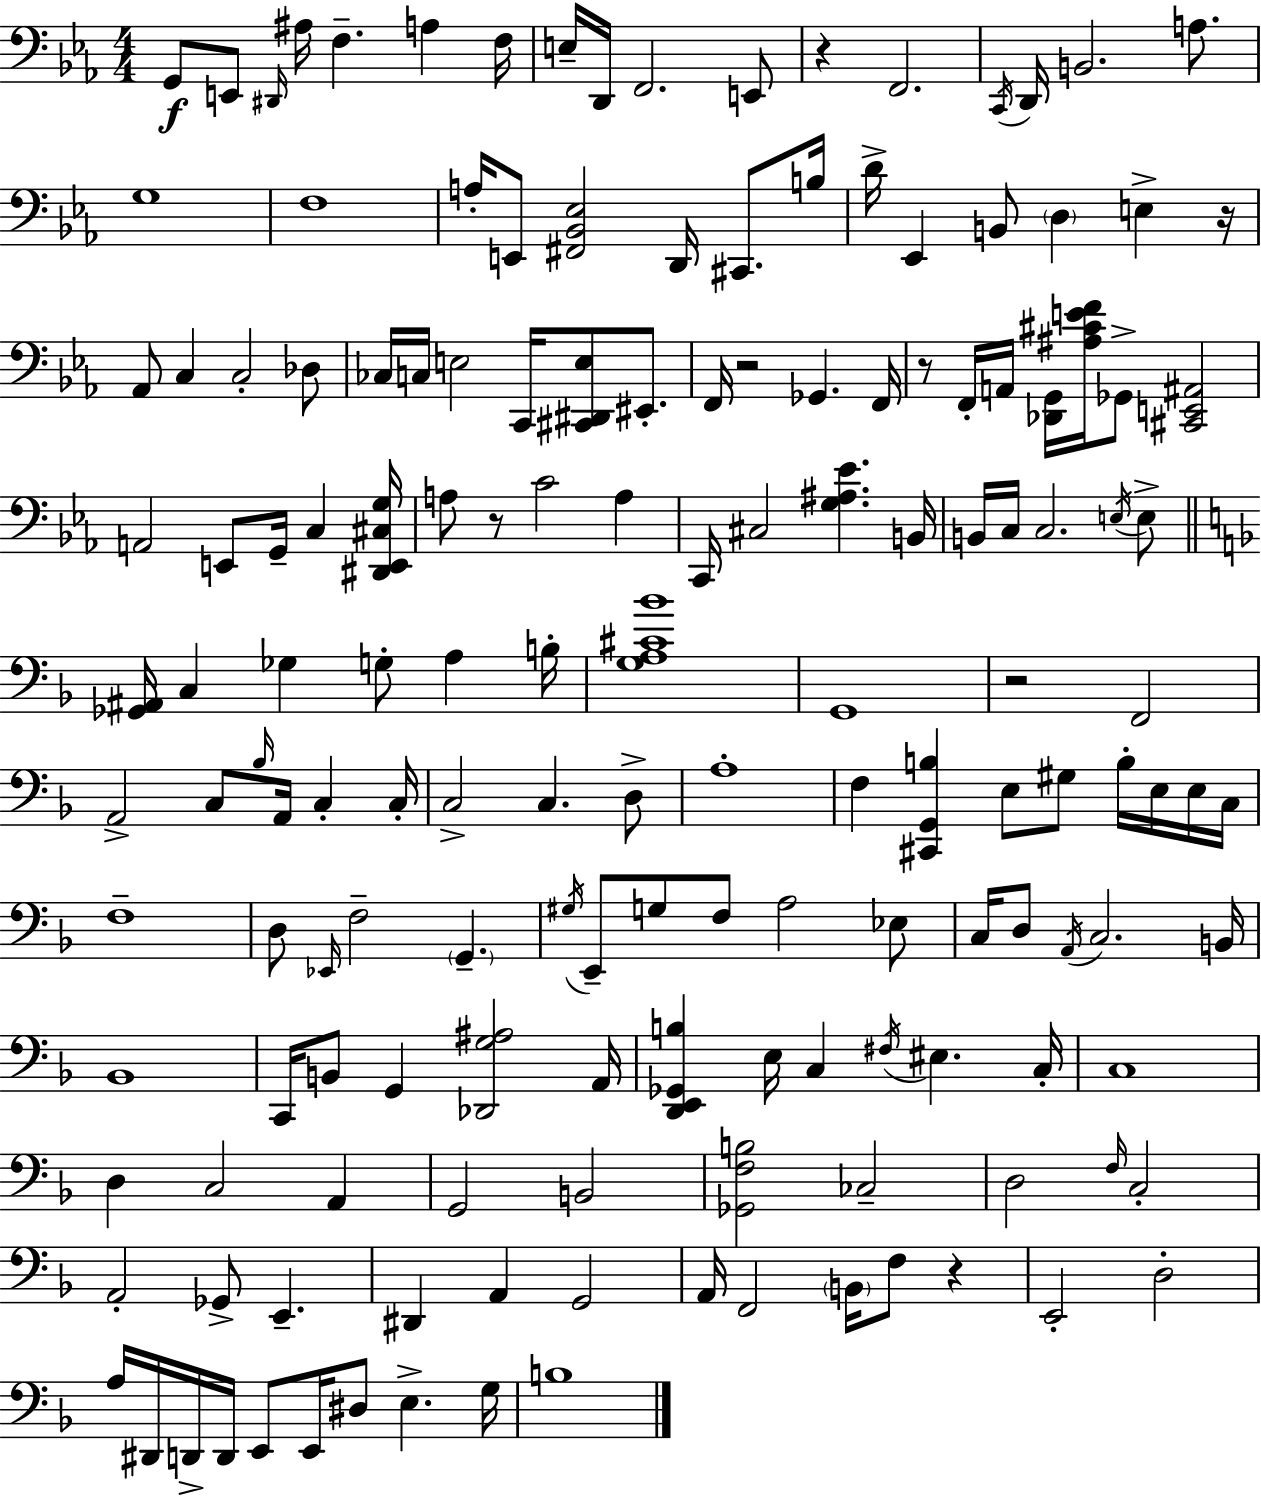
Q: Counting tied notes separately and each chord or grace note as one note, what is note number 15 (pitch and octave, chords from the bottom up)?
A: B2